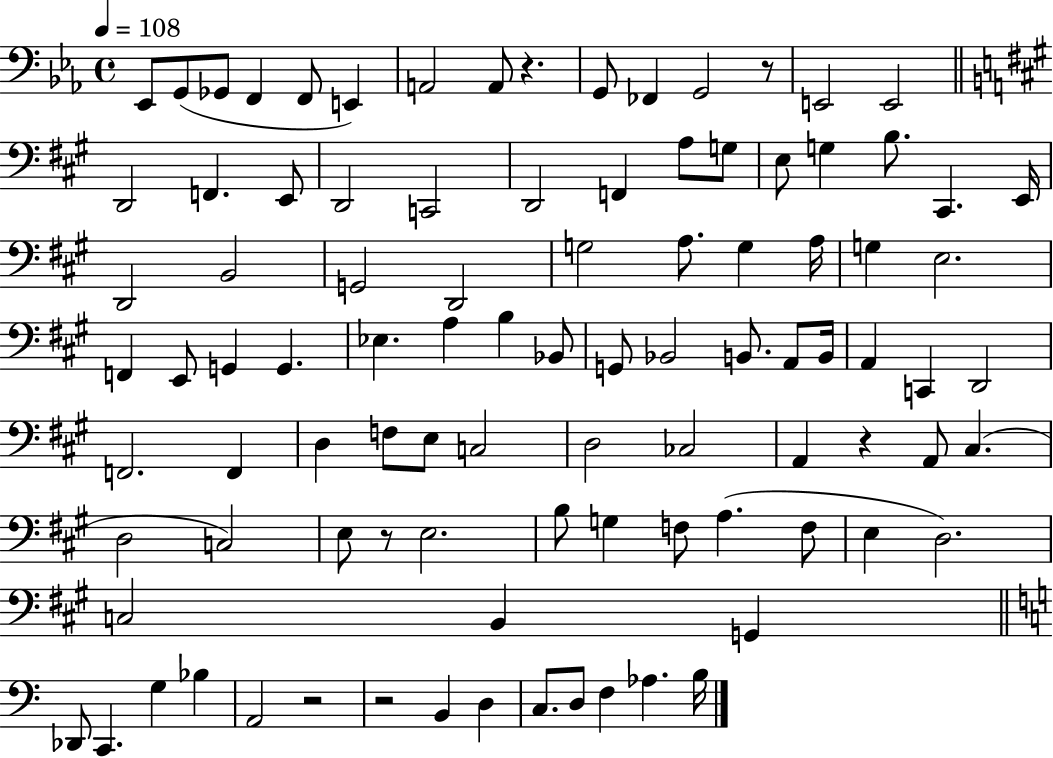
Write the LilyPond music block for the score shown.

{
  \clef bass
  \time 4/4
  \defaultTimeSignature
  \key ees \major
  \tempo 4 = 108
  ees,8 g,8( ges,8 f,4 f,8 e,4) | a,2 a,8 r4. | g,8 fes,4 g,2 r8 | e,2 e,2 | \break \bar "||" \break \key a \major d,2 f,4. e,8 | d,2 c,2 | d,2 f,4 a8 g8 | e8 g4 b8. cis,4. e,16 | \break d,2 b,2 | g,2 d,2 | g2 a8. g4 a16 | g4 e2. | \break f,4 e,8 g,4 g,4. | ees4. a4 b4 bes,8 | g,8 bes,2 b,8. a,8 b,16 | a,4 c,4 d,2 | \break f,2. f,4 | d4 f8 e8 c2 | d2 ces2 | a,4 r4 a,8 cis4.( | \break d2 c2) | e8 r8 e2. | b8 g4 f8 a4.( f8 | e4 d2.) | \break c2 b,4 g,4 | \bar "||" \break \key a \minor des,8 c,4. g4 bes4 | a,2 r2 | r2 b,4 d4 | c8. d8 f4 aes4. b16 | \break \bar "|."
}